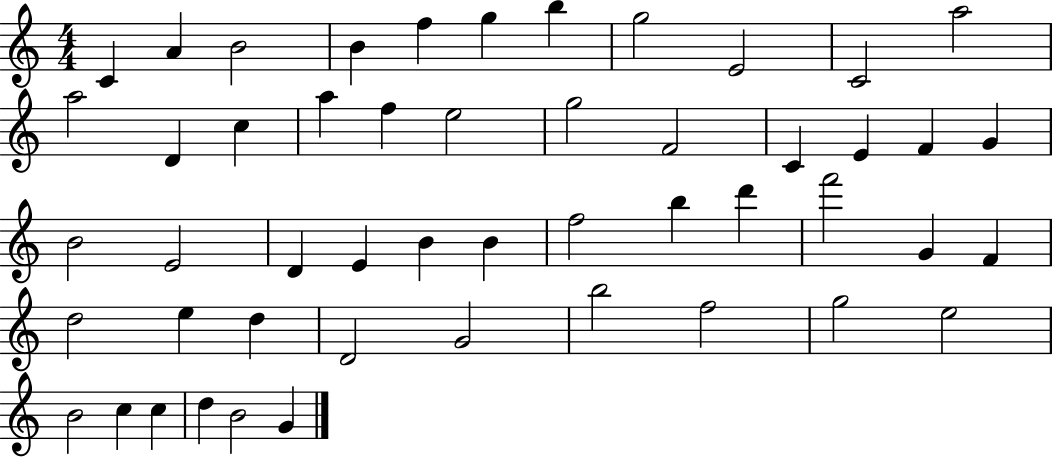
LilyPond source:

{
  \clef treble
  \numericTimeSignature
  \time 4/4
  \key c \major
  c'4 a'4 b'2 | b'4 f''4 g''4 b''4 | g''2 e'2 | c'2 a''2 | \break a''2 d'4 c''4 | a''4 f''4 e''2 | g''2 f'2 | c'4 e'4 f'4 g'4 | \break b'2 e'2 | d'4 e'4 b'4 b'4 | f''2 b''4 d'''4 | f'''2 g'4 f'4 | \break d''2 e''4 d''4 | d'2 g'2 | b''2 f''2 | g''2 e''2 | \break b'2 c''4 c''4 | d''4 b'2 g'4 | \bar "|."
}